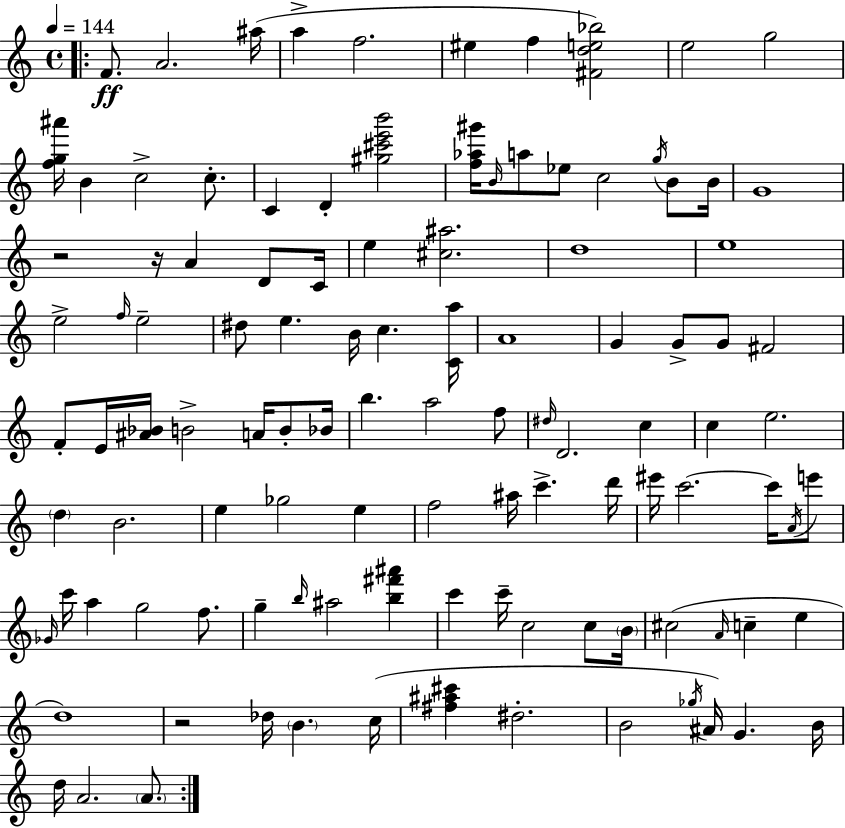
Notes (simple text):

F4/e. A4/h. A#5/s A5/q F5/h. E#5/q F5/q [F#4,D5,E5,Bb5]/h E5/h G5/h [F5,G5,A#6]/s B4/q C5/h C5/e. C4/q D4/q [G#5,C#6,E6,B6]/h [F5,Ab5,G#6]/s {B4/s} A5/e Eb5/e C5/h {G5/s} B4/e B4/s G4/w R/h R/s A4/q D4/e C4/s E5/q [C#5,A#5]/h. D5/w E5/w E5/h {F5/s} E5/h D#5/e E5/q. B4/s C5/q. [C4,A5]/s A4/w G4/q G4/e G4/e F#4/h F4/e E4/s [A#4,Bb4]/s B4/h A4/s B4/e Bb4/s B5/q. A5/h F5/e {D#5/s} D4/h. C5/q C5/q E5/h. D5/q B4/h. E5/q Gb5/h E5/q F5/h A#5/s C6/q. D6/s E#6/s C6/h. C6/s {A4/s} E6/e {Gb4/s} C6/s A5/q G5/h F5/e. G5/q {B5/s} A#5/h [B5,F#6,A#6]/q C6/q C6/s C5/h C5/e B4/s C#5/h {A4/s} C5/q E5/q D5/w R/h Db5/s B4/q. C5/s [F#5,A#5,C#6]/q D#5/h. B4/h {Gb5/s} A#4/s G4/q. B4/s D5/s A4/h. A4/e.